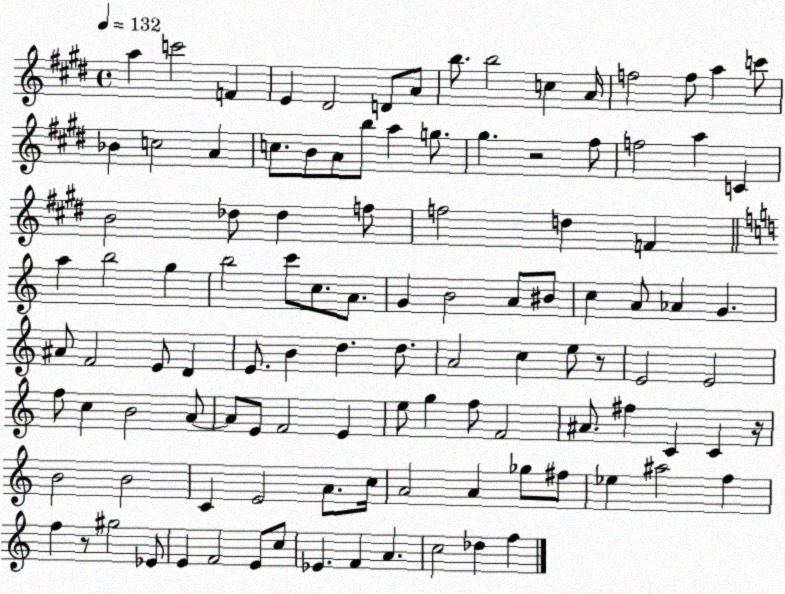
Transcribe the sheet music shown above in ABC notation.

X:1
T:
M:C
L:1/8
Q:1/4=132
K:E
a2 =c'4 =F2 | E2 D4 =D A | b3/2 b4 =c2 A/2 | =f4 =f a2 =c' |
_B2 =c4 A2 | =c3/2 B A b a2 =g3/2 | g3 z4 f | =f4 a2 =C2 |
B4 _d _d2 =f | =f4 =d2 =F2 ||
K:C
a2 b4 g2 | b4 c' c3/2 A3/2 | G2 B4 A ^B | c2 A _A2 G3 |
^A F4 E D2 | E3/2 B2 d3 d3/2 | A4 c2 e z | E4 E4 |
f c2 B4 A- | A E F4 E2 | e g2 f F4 | ^A3/2 ^f2 C2 C2 z/2 |
B4 B4 | C2 E4 A3/2 c/2 | A4 A2 _g ^f | _e2 ^a4 f2 |
f2 z ^g4 _E | E2 F4 E c | _E3 F2 A3 | c4 _d2 f2 |]